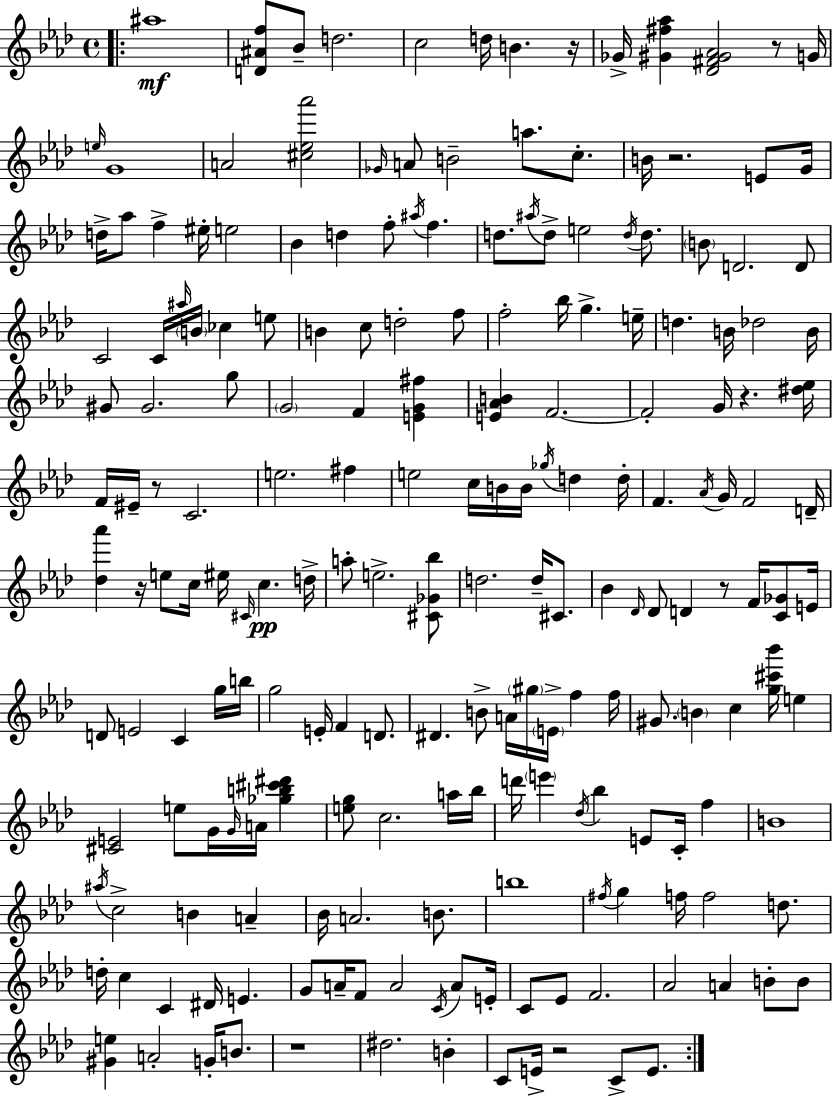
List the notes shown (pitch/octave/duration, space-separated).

A#5/w [D4,A#4,F5]/e Bb4/e D5/h. C5/h D5/s B4/q. R/s Gb4/s [G#4,F#5,Ab5]/q [Db4,F#4,G#4,Ab4]/h R/e G4/s {E5/s} G4/w A4/h [C#5,Eb5,Ab6]/h {Gb4/s} A4/e B4/h A5/e. C5/e. B4/s R/h. E4/e G4/s D5/s Ab5/e F5/q E#5/s E5/h Bb4/q D5/q F5/e {A#5/s} F5/q. D5/e. {A#5/s} D5/e E5/h {D5/s} D5/e. B4/e D4/h. D4/e C4/h C4/s {A#5/s} B4/s Cb5/q E5/e B4/q C5/e D5/h F5/e F5/h Bb5/s G5/q. E5/s D5/q. B4/s Db5/h B4/s G#4/e G#4/h. G5/e G4/h F4/q [E4,G4,F#5]/q [E4,Ab4,B4]/q F4/h. F4/h G4/s R/q. [D#5,Eb5]/s F4/s E#4/s R/e C4/h. E5/h. F#5/q E5/h C5/s B4/s B4/s {Gb5/s} D5/q D5/s F4/q. {Ab4/s} G4/s F4/h D4/s [Db5,Ab6]/q R/s E5/e C5/s E#5/s {C#4/s} C5/q. D5/s A5/e E5/h. [C#4,Gb4,Bb5]/e D5/h. D5/s C#4/e. Bb4/q {Db4/s} Db4/e D4/q R/e F4/s [C4,Gb4]/e E4/s D4/e E4/h C4/q G5/s B5/s G5/h E4/s F4/q D4/e. D#4/q. B4/e A4/s G#5/s E4/s F5/q F5/s G#4/e. B4/q C5/q [G5,C#6,Bb6]/s E5/q [C#4,E4]/h E5/e G4/s {G4/s} A4/s [Gb5,B5,C#6,D#6]/q [E5,G5]/e C5/h. A5/s Bb5/s D6/s E6/q {Db5/s} Bb5/q E4/e C4/s F5/q B4/w {A#5/s} C5/h B4/q A4/q Bb4/s A4/h. B4/e. B5/w {F#5/s} G5/q F5/s F5/h D5/e. D5/s C5/q C4/q D#4/s E4/q. G4/e A4/s F4/e A4/h {C4/s} A4/e E4/s C4/e Eb4/e F4/h. Ab4/h A4/q B4/e B4/e [G#4,E5]/q A4/h G4/s B4/e. R/w D#5/h. B4/q C4/e E4/s R/h C4/e E4/e.